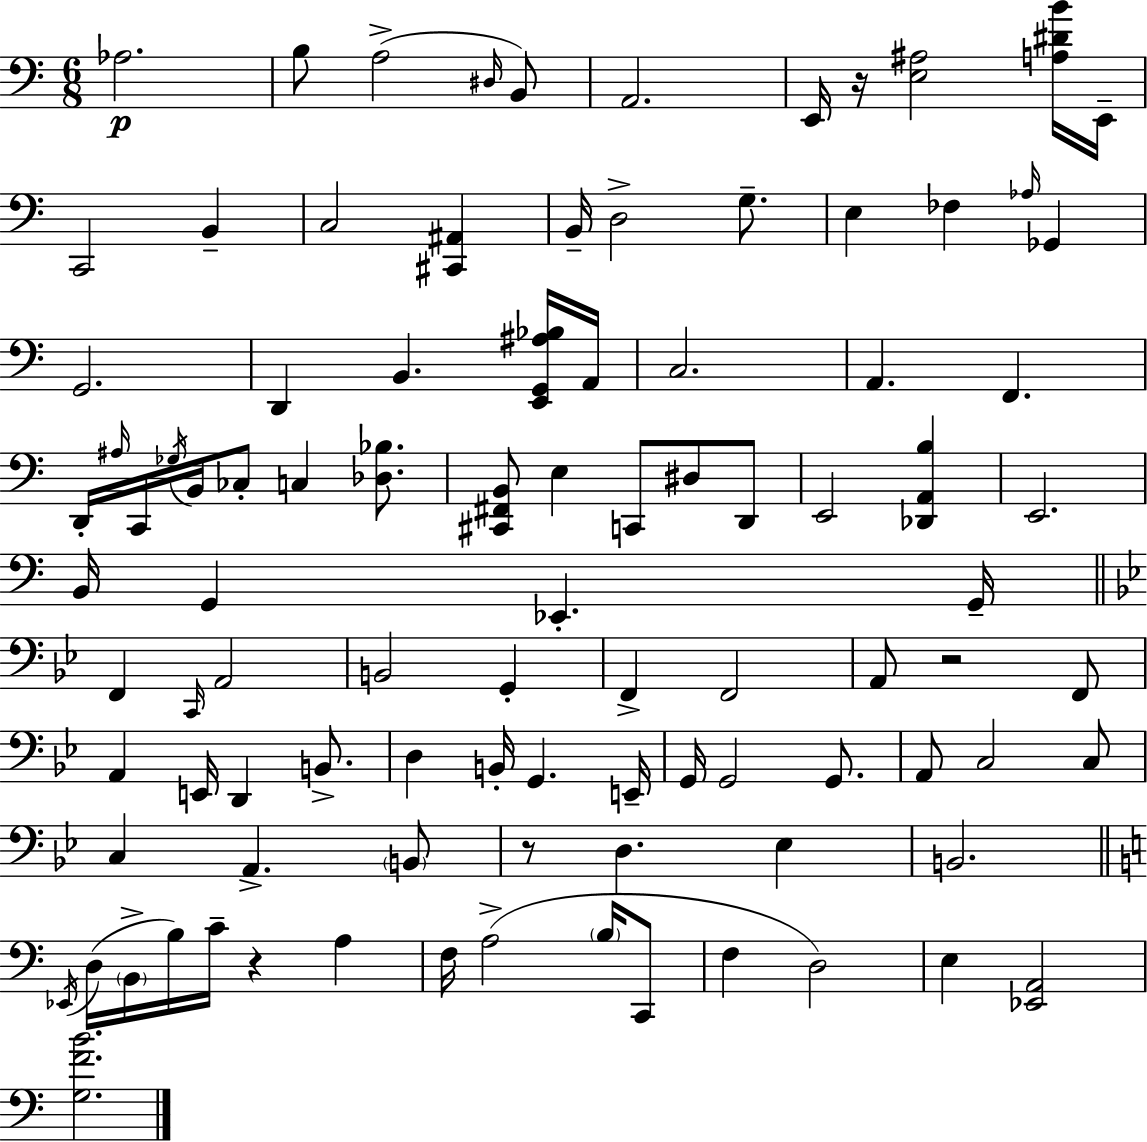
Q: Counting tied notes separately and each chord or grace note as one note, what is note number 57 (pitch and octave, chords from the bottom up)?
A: A2